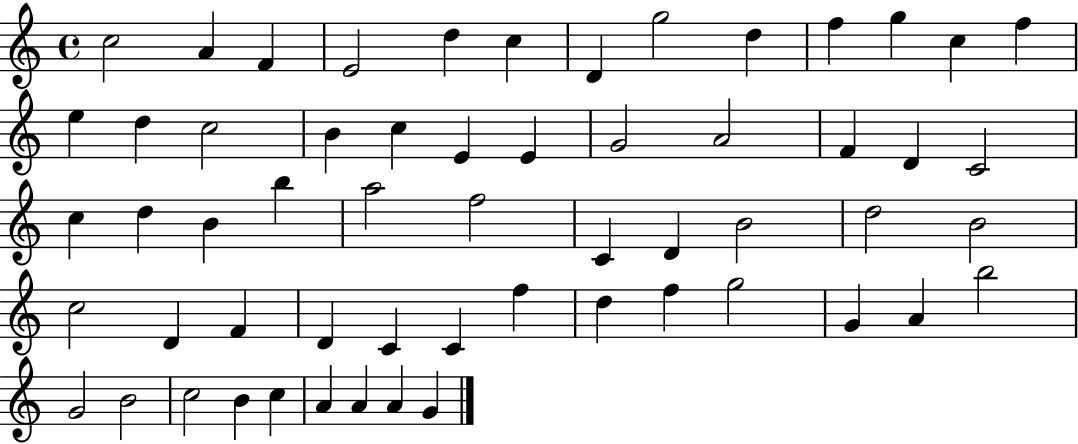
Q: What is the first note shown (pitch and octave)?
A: C5